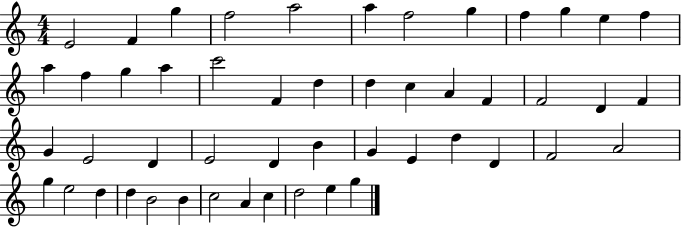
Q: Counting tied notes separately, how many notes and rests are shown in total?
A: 50